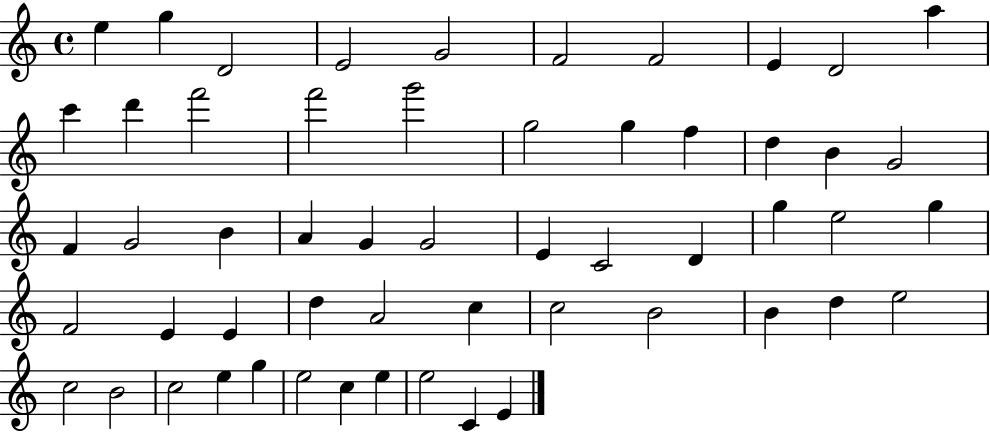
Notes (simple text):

E5/q G5/q D4/h E4/h G4/h F4/h F4/h E4/q D4/h A5/q C6/q D6/q F6/h F6/h G6/h G5/h G5/q F5/q D5/q B4/q G4/h F4/q G4/h B4/q A4/q G4/q G4/h E4/q C4/h D4/q G5/q E5/h G5/q F4/h E4/q E4/q D5/q A4/h C5/q C5/h B4/h B4/q D5/q E5/h C5/h B4/h C5/h E5/q G5/q E5/h C5/q E5/q E5/h C4/q E4/q